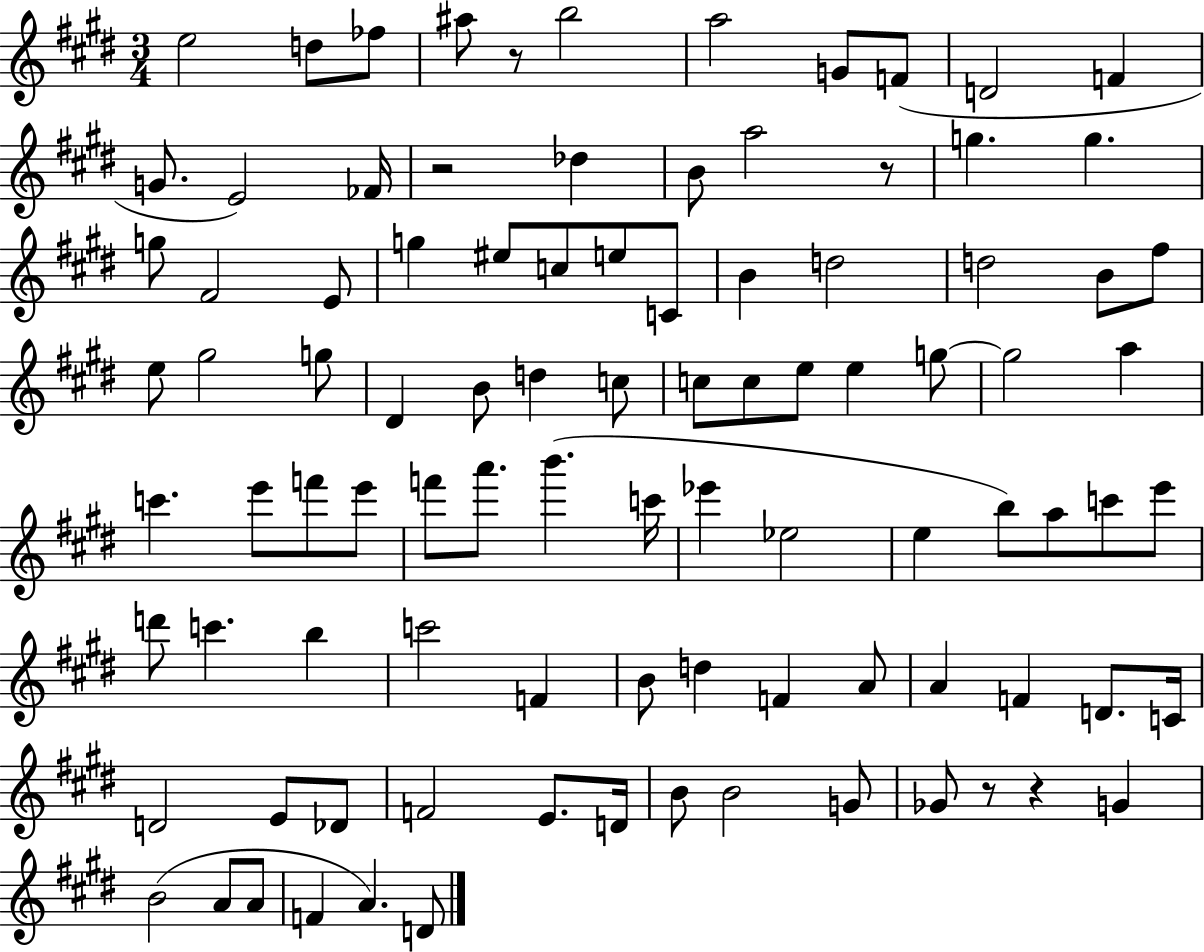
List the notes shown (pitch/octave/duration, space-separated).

E5/h D5/e Fb5/e A#5/e R/e B5/h A5/h G4/e F4/e D4/h F4/q G4/e. E4/h Fb4/s R/h Db5/q B4/e A5/h R/e G5/q. G5/q. G5/e F#4/h E4/e G5/q E#5/e C5/e E5/e C4/e B4/q D5/h D5/h B4/e F#5/e E5/e G#5/h G5/e D#4/q B4/e D5/q C5/e C5/e C5/e E5/e E5/q G5/e G5/h A5/q C6/q. E6/e F6/e E6/e F6/e A6/e. B6/q. C6/s Eb6/q Eb5/h E5/q B5/e A5/e C6/e E6/e D6/e C6/q. B5/q C6/h F4/q B4/e D5/q F4/q A4/e A4/q F4/q D4/e. C4/s D4/h E4/e Db4/e F4/h E4/e. D4/s B4/e B4/h G4/e Gb4/e R/e R/q G4/q B4/h A4/e A4/e F4/q A4/q. D4/e